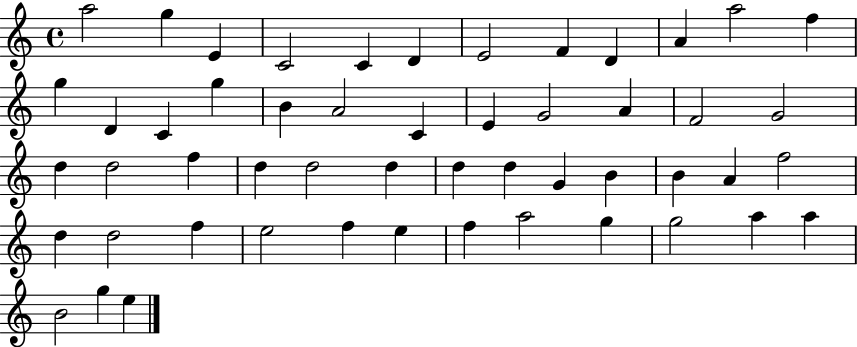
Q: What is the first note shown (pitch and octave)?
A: A5